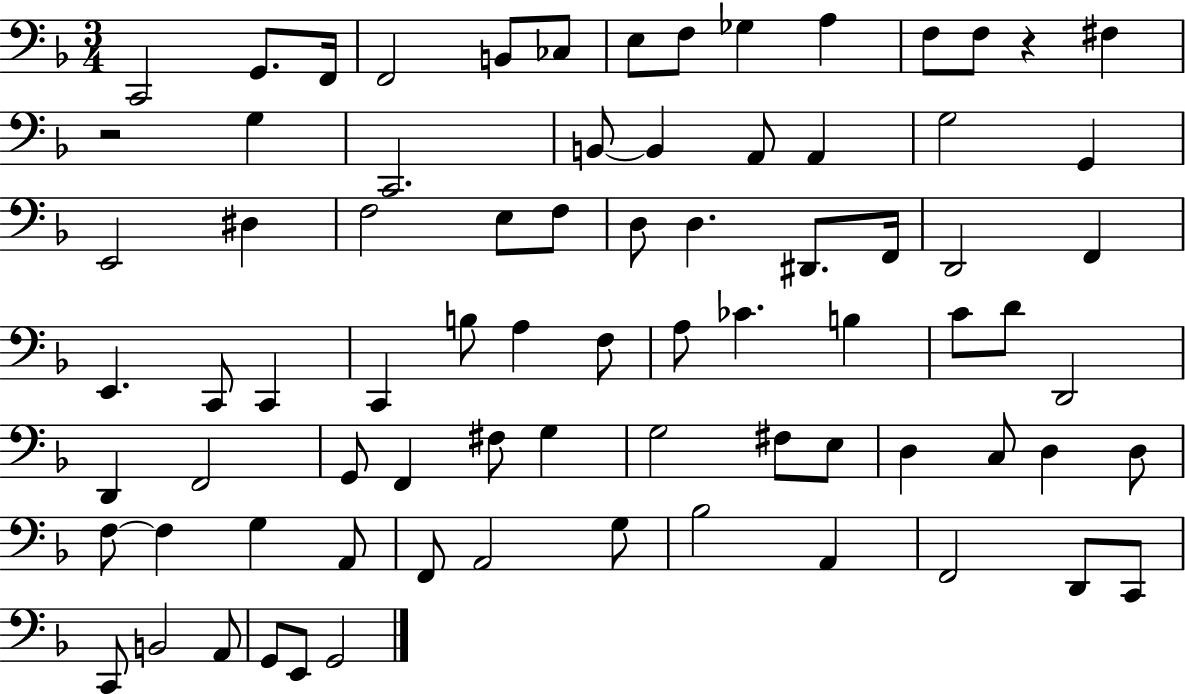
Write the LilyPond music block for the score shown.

{
  \clef bass
  \numericTimeSignature
  \time 3/4
  \key f \major
  c,2 g,8. f,16 | f,2 b,8 ces8 | e8 f8 ges4 a4 | f8 f8 r4 fis4 | \break r2 g4 | c,2. | b,8~ b,4 a,8 a,4 | g2 g,4 | \break e,2 dis4 | f2 e8 f8 | d8 d4. dis,8. f,16 | d,2 f,4 | \break e,4. c,8 c,4 | c,4 b8 a4 f8 | a8 ces'4. b4 | c'8 d'8 d,2 | \break d,4 f,2 | g,8 f,4 fis8 g4 | g2 fis8 e8 | d4 c8 d4 d8 | \break f8~ f4 g4 a,8 | f,8 a,2 g8 | bes2 a,4 | f,2 d,8 c,8 | \break c,8 b,2 a,8 | g,8 e,8 g,2 | \bar "|."
}